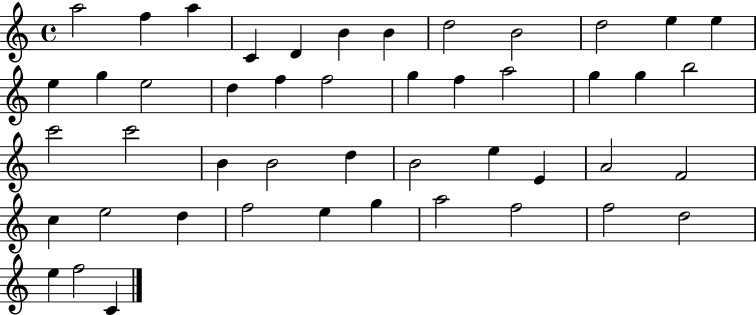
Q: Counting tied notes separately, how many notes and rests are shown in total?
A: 47